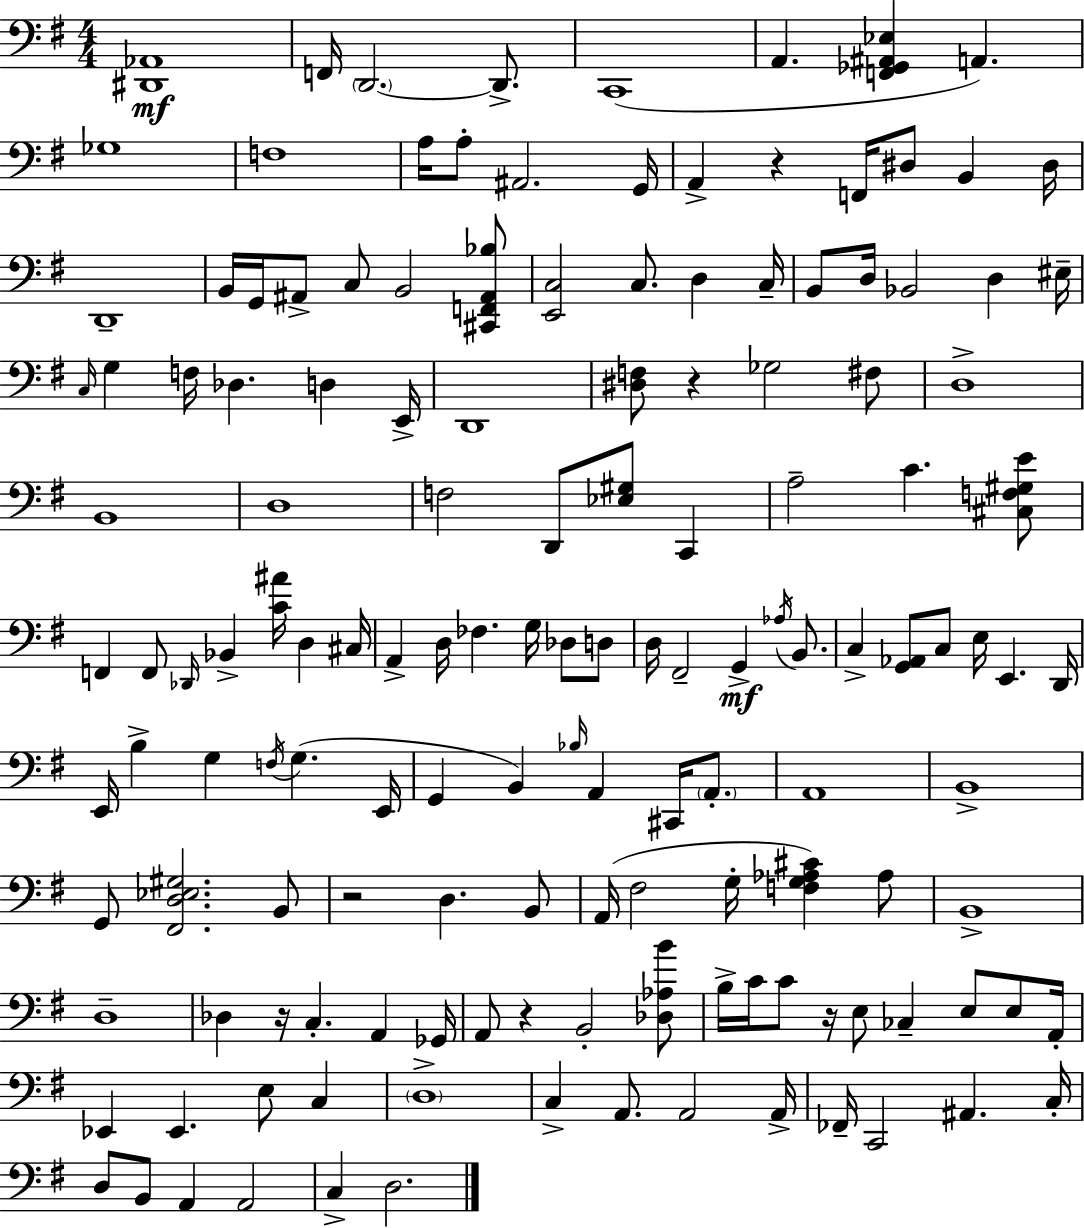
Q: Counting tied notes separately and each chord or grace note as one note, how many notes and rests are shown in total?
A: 145